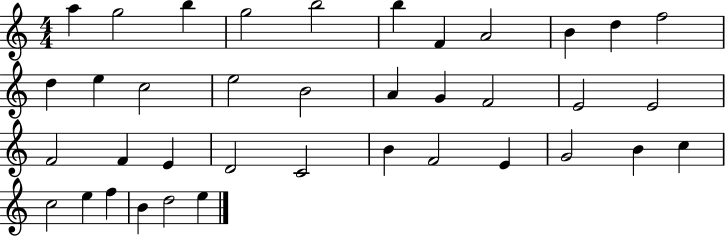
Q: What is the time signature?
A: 4/4